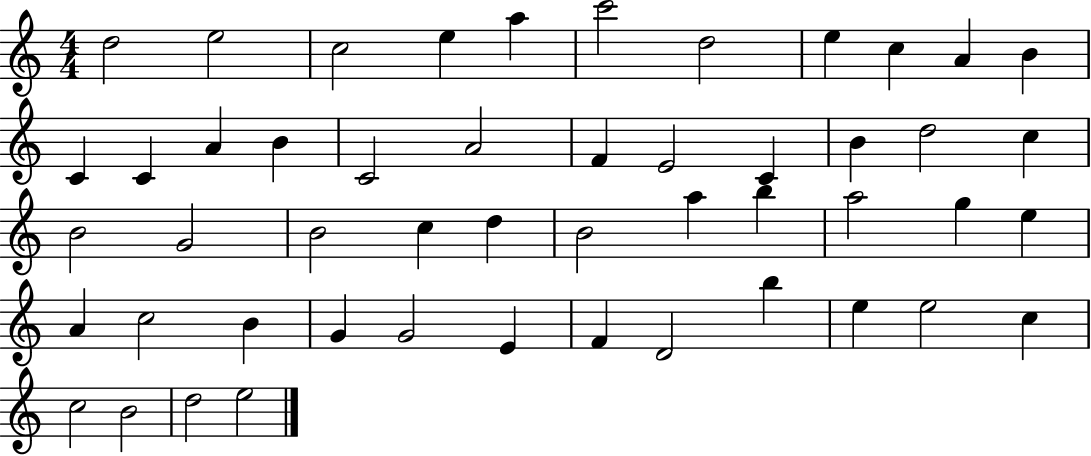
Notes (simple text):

D5/h E5/h C5/h E5/q A5/q C6/h D5/h E5/q C5/q A4/q B4/q C4/q C4/q A4/q B4/q C4/h A4/h F4/q E4/h C4/q B4/q D5/h C5/q B4/h G4/h B4/h C5/q D5/q B4/h A5/q B5/q A5/h G5/q E5/q A4/q C5/h B4/q G4/q G4/h E4/q F4/q D4/h B5/q E5/q E5/h C5/q C5/h B4/h D5/h E5/h